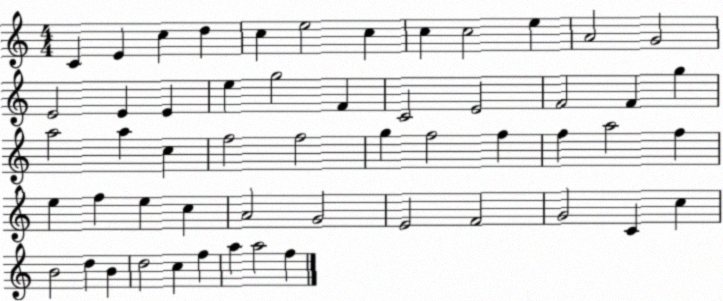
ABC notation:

X:1
T:
M:4/4
L:1/8
K:C
C2 E2 c2 d2 | c2 e4 c2 | c2 c4 e2 | A4 G4 |
E4 E2 E2 | e2 g4 F2 | C4 E4 | F4 F2 g2 |
a4 a2 c2 | f4 f4 | g2 f4 f2 | f2 a4 f2 |
e2 f2 e2 c2 | A4 G4 | E4 F4 | G4 C2 c2 |
B4 d2 B2 | d4 c2 f2 | a2 a4 f2 |]